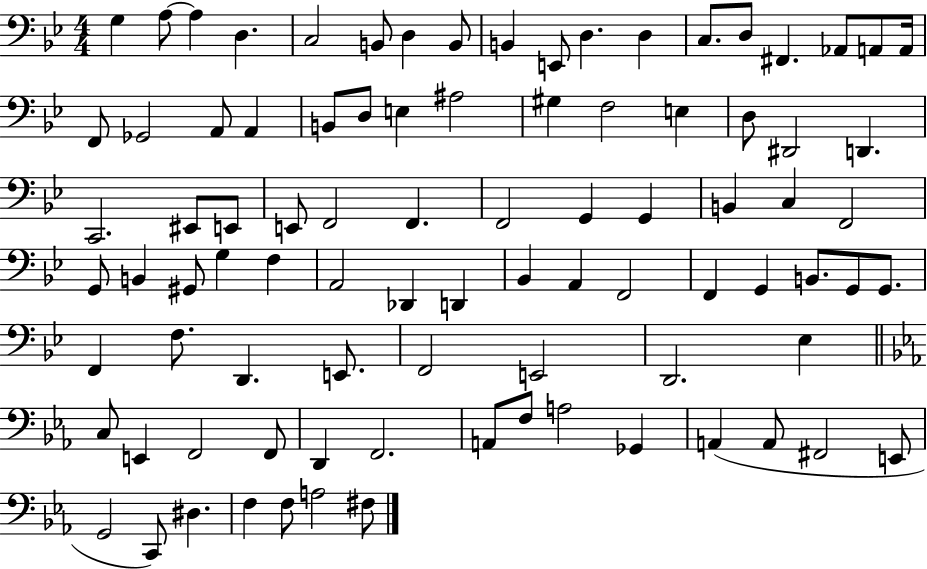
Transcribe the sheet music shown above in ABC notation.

X:1
T:
M:4/4
L:1/8
K:Bb clef=bass
G,2 A,- A,2 D,3 | C,4 =B,, D,2 =B,, | =B,,2 =E,, D,3 D,2 | C,3/2 D, ^F,,3 _A,, =A,, =A,,/2 |
F,, _G,,4 A,, A,,2 | =B,, D, =E,2 ^A,4 | ^G,2 F,4 =E,2 | D, ^D,,4 =D,,3 |
C,,6 ^E,, =E,, | =E,, F,,4 F,,3 | F,,4 G,,2 G,,2 | =B,,2 C,2 F,,4 |
G,, =B,,2 ^G,, =G,2 F,2 | A,,4 _D,,2 =D,,2 | B,,2 A,,2 F,,4 | F,,2 G,,2 =B,,3/2 G,, G,,3/2 |
F,,2 F,3/2 D,,3 =E,,3/2 | F,,4 =E,,4 | D,,6 E,2 ||
K:Eb clef=bass
C, =E,,2 F,,4 F,, | D,,2 F,,6 | =A,, F, =A,4 _G,,2 | (=A,,2 =A,, ^F,,4 =E,, |
G,,4 C,,) ^D,3 | F,2 F, =A,4 ^F, |]